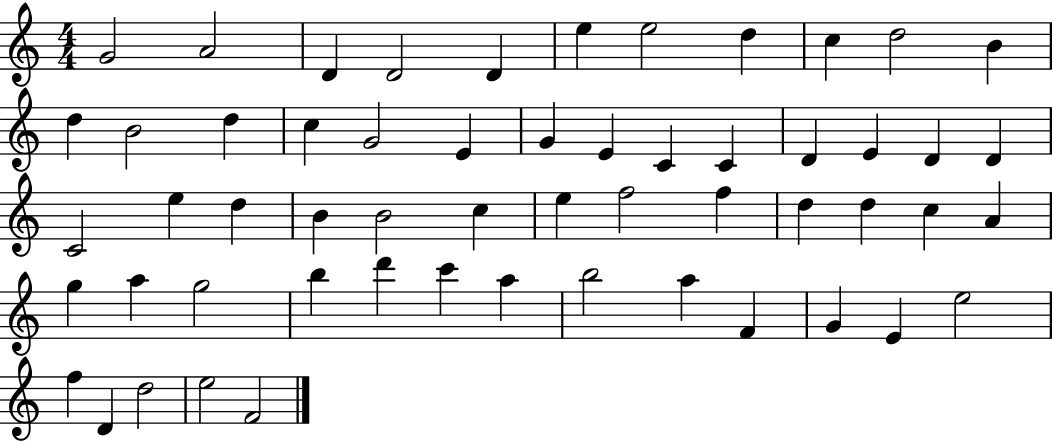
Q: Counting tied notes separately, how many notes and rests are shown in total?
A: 56